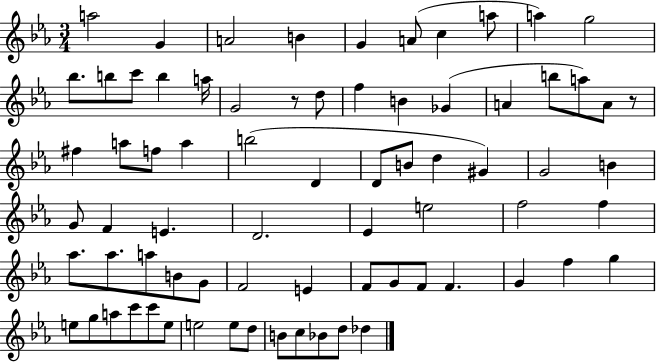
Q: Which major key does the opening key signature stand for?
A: Eb major